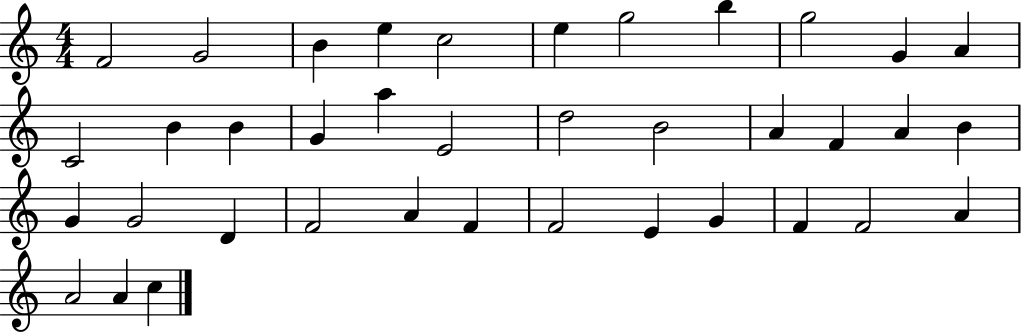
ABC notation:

X:1
T:
M:4/4
L:1/8
K:C
F4 G4 | B2 e2 c4 | e2 g4 b2 | g4 G2 A2 |
C4 B2 B2 | G2 a2 E4 | d4 B4 | A2 F2 A2 B2 |
G2 G4 D2 | F4 A2 F2 | F4 E2 G2 | F2 F4 A2 |
A4 A2 c2 |]